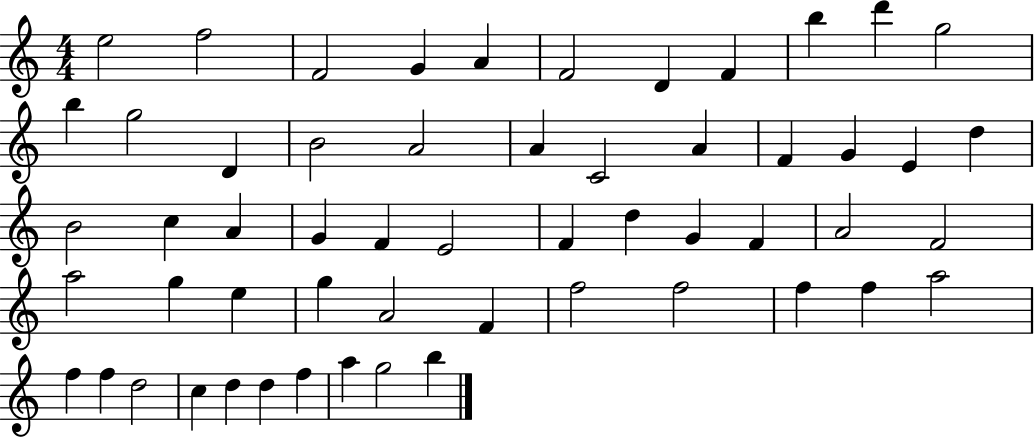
E5/h F5/h F4/h G4/q A4/q F4/h D4/q F4/q B5/q D6/q G5/h B5/q G5/h D4/q B4/h A4/h A4/q C4/h A4/q F4/q G4/q E4/q D5/q B4/h C5/q A4/q G4/q F4/q E4/h F4/q D5/q G4/q F4/q A4/h F4/h A5/h G5/q E5/q G5/q A4/h F4/q F5/h F5/h F5/q F5/q A5/h F5/q F5/q D5/h C5/q D5/q D5/q F5/q A5/q G5/h B5/q